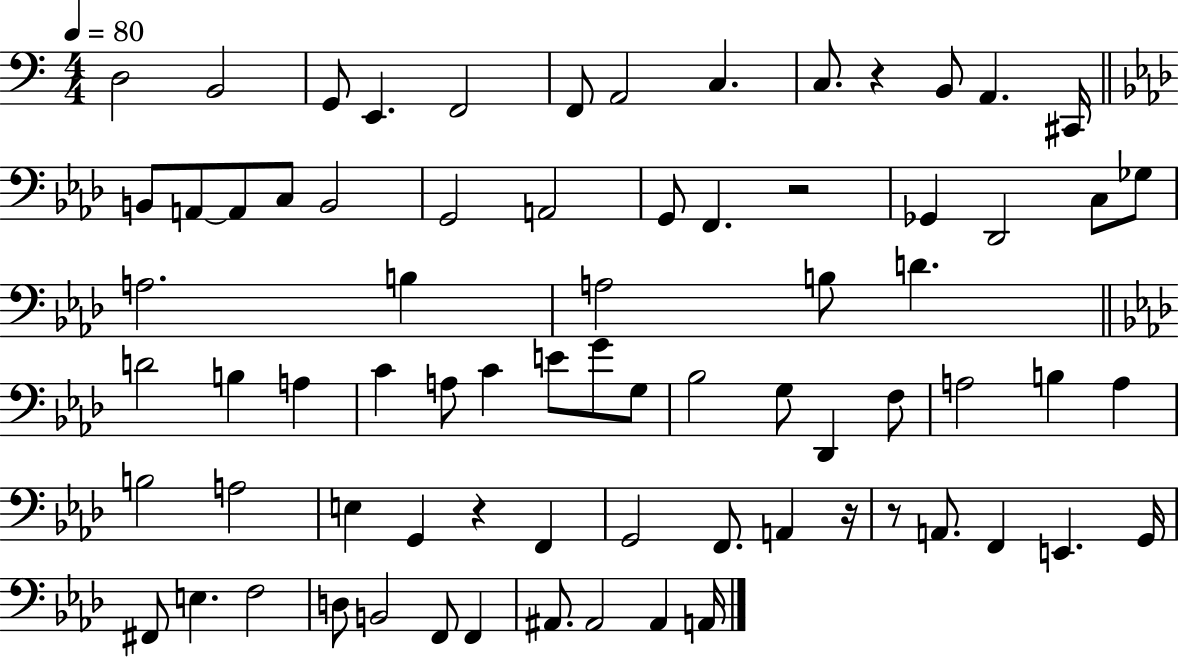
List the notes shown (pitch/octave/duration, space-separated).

D3/h B2/h G2/e E2/q. F2/h F2/e A2/h C3/q. C3/e. R/q B2/e A2/q. C#2/s B2/e A2/e A2/e C3/e B2/h G2/h A2/h G2/e F2/q. R/h Gb2/q Db2/h C3/e Gb3/e A3/h. B3/q A3/h B3/e D4/q. D4/h B3/q A3/q C4/q A3/e C4/q E4/e G4/e G3/e Bb3/h G3/e Db2/q F3/e A3/h B3/q A3/q B3/h A3/h E3/q G2/q R/q F2/q G2/h F2/e. A2/q R/s R/e A2/e. F2/q E2/q. G2/s F#2/e E3/q. F3/h D3/e B2/h F2/e F2/q A#2/e. A#2/h A#2/q A2/s